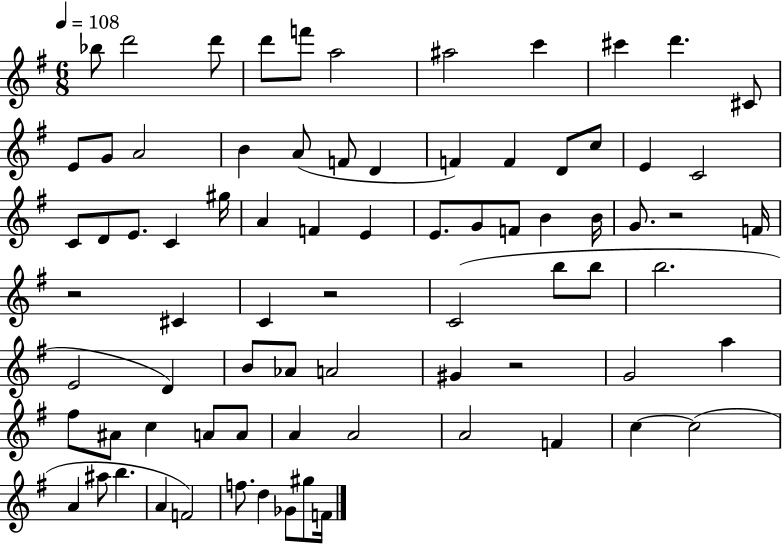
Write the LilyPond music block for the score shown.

{
  \clef treble
  \numericTimeSignature
  \time 6/8
  \key g \major
  \tempo 4 = 108
  bes''8 d'''2 d'''8 | d'''8 f'''8 a''2 | ais''2 c'''4 | cis'''4 d'''4. cis'8 | \break e'8 g'8 a'2 | b'4 a'8( f'8 d'4 | f'4) f'4 d'8 c''8 | e'4 c'2 | \break c'8 d'8 e'8. c'4 gis''16 | a'4 f'4 e'4 | e'8. g'8 f'8 b'4 b'16 | g'8. r2 f'16 | \break r2 cis'4 | c'4 r2 | c'2( b''8 b''8 | b''2. | \break e'2 d'4) | b'8 aes'8 a'2 | gis'4 r2 | g'2 a''4 | \break fis''8 ais'8 c''4 a'8 a'8 | a'4 a'2 | a'2 f'4 | c''4~ c''2( | \break a'4 ais''8 b''4. | a'4 f'2) | f''8. d''4 ges'8 gis''8 f'16 | \bar "|."
}